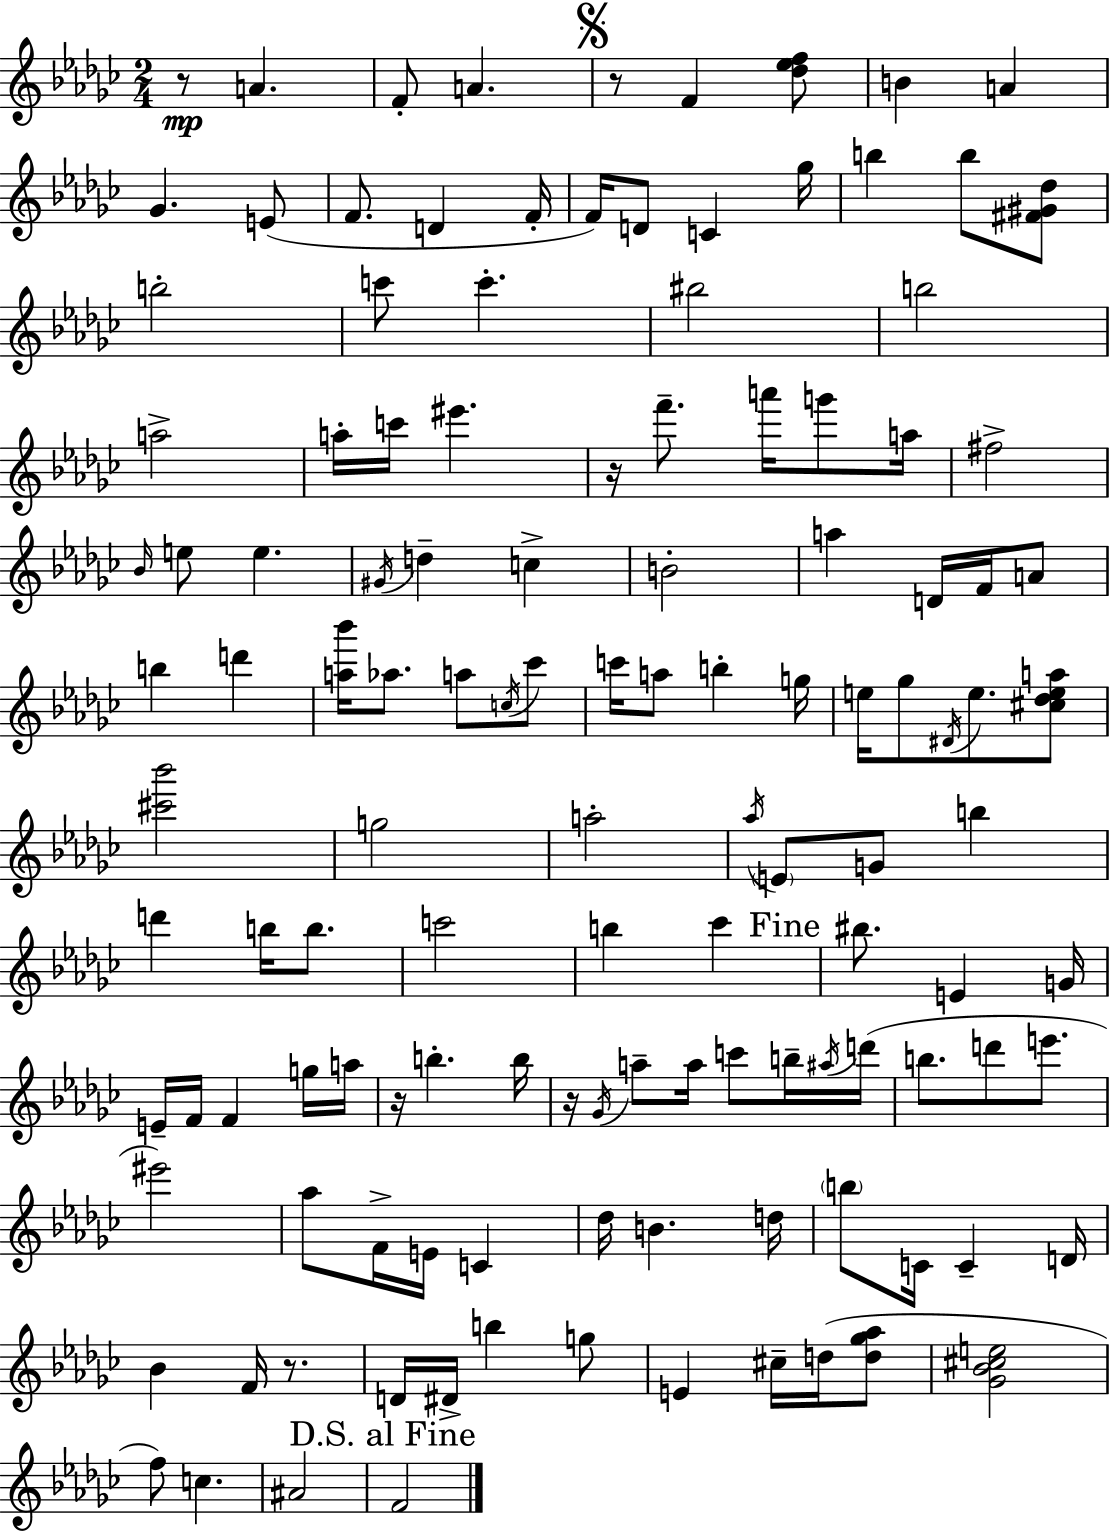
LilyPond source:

{
  \clef treble
  \numericTimeSignature
  \time 2/4
  \key ees \minor
  r8\mp a'4. | f'8-. a'4. | \mark \markup { \musicglyph "scripts.segno" } r8 f'4 <des'' ees'' f''>8 | b'4 a'4 | \break ges'4. e'8( | f'8. d'4 f'16-. | f'16) d'8 c'4 ges''16 | b''4 b''8 <fis' gis' des''>8 | \break b''2-. | c'''8 c'''4.-. | bis''2 | b''2 | \break a''2-> | a''16-. c'''16 eis'''4. | r16 f'''8.-- a'''16 g'''8 a''16 | fis''2-> | \break \grace { bes'16 } e''8 e''4. | \acciaccatura { gis'16 } d''4-- c''4-> | b'2-. | a''4 d'16 f'16 a'8 | \break b''4 d'''4 | <a'' bes'''>16 aes''8. a''8 \acciaccatura { c''16 } ces'''8 | c'''16 a''8 b''4-. g''16 | e''16 ges''8 \acciaccatura { dis'16 } e''8. <cis'' des'' e'' a''>8 | \break <cis''' bes'''>2 | g''2 | a''2-. | \acciaccatura { aes''16 } \parenthesize e'8 g'8 b''4 | \break d'''4 b''16 b''8. | c'''2 | b''4 ces'''4 | \once \override Score.RehearsalMark.break-visibility = #begin-of-line-invisible \once \override Score.RehearsalMark.self-alignment-X = #RIGHT \mark "Fine" bis''8. e'4 g'16 | \break e'16-- f'16 f'4 g''16 a''16 | r16 b''4.-. b''16 | r16 \acciaccatura { ges'16 } a''8-- a''16 c'''8 b''16-- \acciaccatura { ais''16 }( d'''16 | b''8. d'''8 e'''8. | \break eis'''2) | aes''8 f'16-> e'16 c'4 | des''16 b'4. d''16 | \parenthesize b''8 c'16 c'4-- d'16 | \break bes'4 f'16 r8. | d'16 dis'16-> b''4 g''8 | e'4 cis''16-- d''16( <d'' ges'' aes''>8 | <ges' bes' cis'' e''>2 | \break f''8) c''4. | ais'2 | f'2 | \once \override Score.RehearsalMark.break-visibility = #begin-of-line-invisible \once \override Score.RehearsalMark.self-alignment-X = #RIGHT \mark "D.S. al Fine" \bar "|."
}